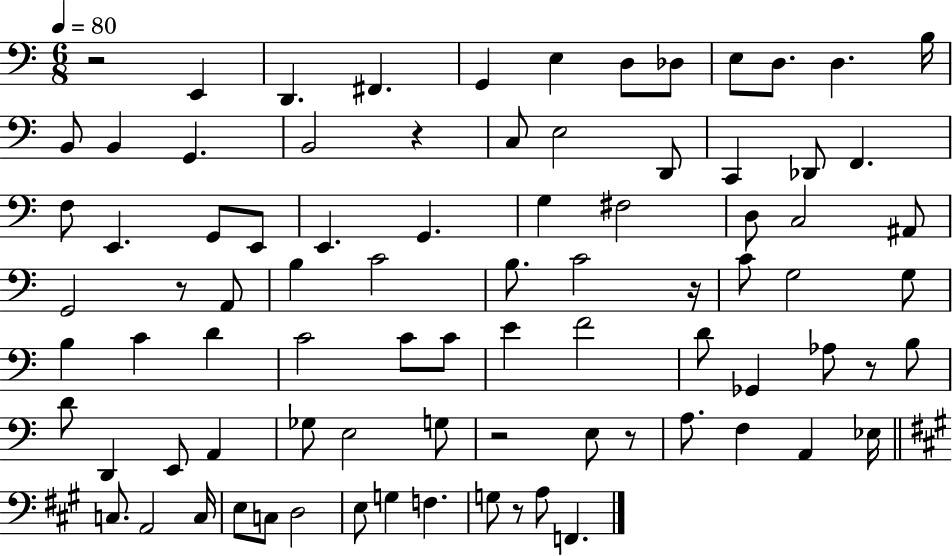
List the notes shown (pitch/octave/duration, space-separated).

R/h E2/q D2/q. F#2/q. G2/q E3/q D3/e Db3/e E3/e D3/e. D3/q. B3/s B2/e B2/q G2/q. B2/h R/q C3/e E3/h D2/e C2/q Db2/e F2/q. F3/e E2/q. G2/e E2/e E2/q. G2/q. G3/q F#3/h D3/e C3/h A#2/e G2/h R/e A2/e B3/q C4/h B3/e. C4/h R/s C4/e G3/h G3/e B3/q C4/q D4/q C4/h C4/e C4/e E4/q F4/h D4/e Gb2/q Ab3/e R/e B3/e D4/e D2/q E2/e A2/q Gb3/e E3/h G3/e R/h E3/e R/e A3/e. F3/q A2/q Eb3/s C3/e. A2/h C3/s E3/e C3/e D3/h E3/e G3/q F3/q. G3/e R/e A3/e F2/q.